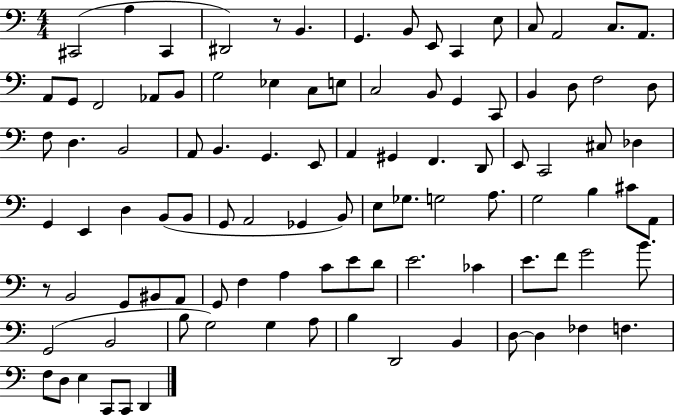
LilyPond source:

{
  \clef bass
  \numericTimeSignature
  \time 4/4
  \key c \major
  cis,2( a4 cis,4 | dis,2) r8 b,4. | g,4. b,8 e,8 c,4 e8 | c8 a,2 c8. a,8. | \break a,8 g,8 f,2 aes,8 b,8 | g2 ees4 c8 e8 | c2 b,8 g,4 c,8 | b,4 d8 f2 d8 | \break f8 d4. b,2 | a,8 b,4. g,4. e,8 | a,4 gis,4 f,4. d,8 | e,8 c,2 cis8 des4 | \break g,4 e,4 d4 b,8( b,8 | g,8 a,2 ges,4 b,8) | e8 ges8. g2 a8. | g2 b4 cis'8 a,8 | \break r8 b,2 g,8 bis,8 a,8 | g,8 f4 a4 c'8 e'8 d'8 | e'2. ces'4 | e'8. f'8 g'2 b'8. | \break g,2( b,2 | b8 g2) g4 a8 | b4 d,2 b,4 | d8~ d4 fes4 f4. | \break f8 d8 e4 c,8 c,8 d,4 | \bar "|."
}